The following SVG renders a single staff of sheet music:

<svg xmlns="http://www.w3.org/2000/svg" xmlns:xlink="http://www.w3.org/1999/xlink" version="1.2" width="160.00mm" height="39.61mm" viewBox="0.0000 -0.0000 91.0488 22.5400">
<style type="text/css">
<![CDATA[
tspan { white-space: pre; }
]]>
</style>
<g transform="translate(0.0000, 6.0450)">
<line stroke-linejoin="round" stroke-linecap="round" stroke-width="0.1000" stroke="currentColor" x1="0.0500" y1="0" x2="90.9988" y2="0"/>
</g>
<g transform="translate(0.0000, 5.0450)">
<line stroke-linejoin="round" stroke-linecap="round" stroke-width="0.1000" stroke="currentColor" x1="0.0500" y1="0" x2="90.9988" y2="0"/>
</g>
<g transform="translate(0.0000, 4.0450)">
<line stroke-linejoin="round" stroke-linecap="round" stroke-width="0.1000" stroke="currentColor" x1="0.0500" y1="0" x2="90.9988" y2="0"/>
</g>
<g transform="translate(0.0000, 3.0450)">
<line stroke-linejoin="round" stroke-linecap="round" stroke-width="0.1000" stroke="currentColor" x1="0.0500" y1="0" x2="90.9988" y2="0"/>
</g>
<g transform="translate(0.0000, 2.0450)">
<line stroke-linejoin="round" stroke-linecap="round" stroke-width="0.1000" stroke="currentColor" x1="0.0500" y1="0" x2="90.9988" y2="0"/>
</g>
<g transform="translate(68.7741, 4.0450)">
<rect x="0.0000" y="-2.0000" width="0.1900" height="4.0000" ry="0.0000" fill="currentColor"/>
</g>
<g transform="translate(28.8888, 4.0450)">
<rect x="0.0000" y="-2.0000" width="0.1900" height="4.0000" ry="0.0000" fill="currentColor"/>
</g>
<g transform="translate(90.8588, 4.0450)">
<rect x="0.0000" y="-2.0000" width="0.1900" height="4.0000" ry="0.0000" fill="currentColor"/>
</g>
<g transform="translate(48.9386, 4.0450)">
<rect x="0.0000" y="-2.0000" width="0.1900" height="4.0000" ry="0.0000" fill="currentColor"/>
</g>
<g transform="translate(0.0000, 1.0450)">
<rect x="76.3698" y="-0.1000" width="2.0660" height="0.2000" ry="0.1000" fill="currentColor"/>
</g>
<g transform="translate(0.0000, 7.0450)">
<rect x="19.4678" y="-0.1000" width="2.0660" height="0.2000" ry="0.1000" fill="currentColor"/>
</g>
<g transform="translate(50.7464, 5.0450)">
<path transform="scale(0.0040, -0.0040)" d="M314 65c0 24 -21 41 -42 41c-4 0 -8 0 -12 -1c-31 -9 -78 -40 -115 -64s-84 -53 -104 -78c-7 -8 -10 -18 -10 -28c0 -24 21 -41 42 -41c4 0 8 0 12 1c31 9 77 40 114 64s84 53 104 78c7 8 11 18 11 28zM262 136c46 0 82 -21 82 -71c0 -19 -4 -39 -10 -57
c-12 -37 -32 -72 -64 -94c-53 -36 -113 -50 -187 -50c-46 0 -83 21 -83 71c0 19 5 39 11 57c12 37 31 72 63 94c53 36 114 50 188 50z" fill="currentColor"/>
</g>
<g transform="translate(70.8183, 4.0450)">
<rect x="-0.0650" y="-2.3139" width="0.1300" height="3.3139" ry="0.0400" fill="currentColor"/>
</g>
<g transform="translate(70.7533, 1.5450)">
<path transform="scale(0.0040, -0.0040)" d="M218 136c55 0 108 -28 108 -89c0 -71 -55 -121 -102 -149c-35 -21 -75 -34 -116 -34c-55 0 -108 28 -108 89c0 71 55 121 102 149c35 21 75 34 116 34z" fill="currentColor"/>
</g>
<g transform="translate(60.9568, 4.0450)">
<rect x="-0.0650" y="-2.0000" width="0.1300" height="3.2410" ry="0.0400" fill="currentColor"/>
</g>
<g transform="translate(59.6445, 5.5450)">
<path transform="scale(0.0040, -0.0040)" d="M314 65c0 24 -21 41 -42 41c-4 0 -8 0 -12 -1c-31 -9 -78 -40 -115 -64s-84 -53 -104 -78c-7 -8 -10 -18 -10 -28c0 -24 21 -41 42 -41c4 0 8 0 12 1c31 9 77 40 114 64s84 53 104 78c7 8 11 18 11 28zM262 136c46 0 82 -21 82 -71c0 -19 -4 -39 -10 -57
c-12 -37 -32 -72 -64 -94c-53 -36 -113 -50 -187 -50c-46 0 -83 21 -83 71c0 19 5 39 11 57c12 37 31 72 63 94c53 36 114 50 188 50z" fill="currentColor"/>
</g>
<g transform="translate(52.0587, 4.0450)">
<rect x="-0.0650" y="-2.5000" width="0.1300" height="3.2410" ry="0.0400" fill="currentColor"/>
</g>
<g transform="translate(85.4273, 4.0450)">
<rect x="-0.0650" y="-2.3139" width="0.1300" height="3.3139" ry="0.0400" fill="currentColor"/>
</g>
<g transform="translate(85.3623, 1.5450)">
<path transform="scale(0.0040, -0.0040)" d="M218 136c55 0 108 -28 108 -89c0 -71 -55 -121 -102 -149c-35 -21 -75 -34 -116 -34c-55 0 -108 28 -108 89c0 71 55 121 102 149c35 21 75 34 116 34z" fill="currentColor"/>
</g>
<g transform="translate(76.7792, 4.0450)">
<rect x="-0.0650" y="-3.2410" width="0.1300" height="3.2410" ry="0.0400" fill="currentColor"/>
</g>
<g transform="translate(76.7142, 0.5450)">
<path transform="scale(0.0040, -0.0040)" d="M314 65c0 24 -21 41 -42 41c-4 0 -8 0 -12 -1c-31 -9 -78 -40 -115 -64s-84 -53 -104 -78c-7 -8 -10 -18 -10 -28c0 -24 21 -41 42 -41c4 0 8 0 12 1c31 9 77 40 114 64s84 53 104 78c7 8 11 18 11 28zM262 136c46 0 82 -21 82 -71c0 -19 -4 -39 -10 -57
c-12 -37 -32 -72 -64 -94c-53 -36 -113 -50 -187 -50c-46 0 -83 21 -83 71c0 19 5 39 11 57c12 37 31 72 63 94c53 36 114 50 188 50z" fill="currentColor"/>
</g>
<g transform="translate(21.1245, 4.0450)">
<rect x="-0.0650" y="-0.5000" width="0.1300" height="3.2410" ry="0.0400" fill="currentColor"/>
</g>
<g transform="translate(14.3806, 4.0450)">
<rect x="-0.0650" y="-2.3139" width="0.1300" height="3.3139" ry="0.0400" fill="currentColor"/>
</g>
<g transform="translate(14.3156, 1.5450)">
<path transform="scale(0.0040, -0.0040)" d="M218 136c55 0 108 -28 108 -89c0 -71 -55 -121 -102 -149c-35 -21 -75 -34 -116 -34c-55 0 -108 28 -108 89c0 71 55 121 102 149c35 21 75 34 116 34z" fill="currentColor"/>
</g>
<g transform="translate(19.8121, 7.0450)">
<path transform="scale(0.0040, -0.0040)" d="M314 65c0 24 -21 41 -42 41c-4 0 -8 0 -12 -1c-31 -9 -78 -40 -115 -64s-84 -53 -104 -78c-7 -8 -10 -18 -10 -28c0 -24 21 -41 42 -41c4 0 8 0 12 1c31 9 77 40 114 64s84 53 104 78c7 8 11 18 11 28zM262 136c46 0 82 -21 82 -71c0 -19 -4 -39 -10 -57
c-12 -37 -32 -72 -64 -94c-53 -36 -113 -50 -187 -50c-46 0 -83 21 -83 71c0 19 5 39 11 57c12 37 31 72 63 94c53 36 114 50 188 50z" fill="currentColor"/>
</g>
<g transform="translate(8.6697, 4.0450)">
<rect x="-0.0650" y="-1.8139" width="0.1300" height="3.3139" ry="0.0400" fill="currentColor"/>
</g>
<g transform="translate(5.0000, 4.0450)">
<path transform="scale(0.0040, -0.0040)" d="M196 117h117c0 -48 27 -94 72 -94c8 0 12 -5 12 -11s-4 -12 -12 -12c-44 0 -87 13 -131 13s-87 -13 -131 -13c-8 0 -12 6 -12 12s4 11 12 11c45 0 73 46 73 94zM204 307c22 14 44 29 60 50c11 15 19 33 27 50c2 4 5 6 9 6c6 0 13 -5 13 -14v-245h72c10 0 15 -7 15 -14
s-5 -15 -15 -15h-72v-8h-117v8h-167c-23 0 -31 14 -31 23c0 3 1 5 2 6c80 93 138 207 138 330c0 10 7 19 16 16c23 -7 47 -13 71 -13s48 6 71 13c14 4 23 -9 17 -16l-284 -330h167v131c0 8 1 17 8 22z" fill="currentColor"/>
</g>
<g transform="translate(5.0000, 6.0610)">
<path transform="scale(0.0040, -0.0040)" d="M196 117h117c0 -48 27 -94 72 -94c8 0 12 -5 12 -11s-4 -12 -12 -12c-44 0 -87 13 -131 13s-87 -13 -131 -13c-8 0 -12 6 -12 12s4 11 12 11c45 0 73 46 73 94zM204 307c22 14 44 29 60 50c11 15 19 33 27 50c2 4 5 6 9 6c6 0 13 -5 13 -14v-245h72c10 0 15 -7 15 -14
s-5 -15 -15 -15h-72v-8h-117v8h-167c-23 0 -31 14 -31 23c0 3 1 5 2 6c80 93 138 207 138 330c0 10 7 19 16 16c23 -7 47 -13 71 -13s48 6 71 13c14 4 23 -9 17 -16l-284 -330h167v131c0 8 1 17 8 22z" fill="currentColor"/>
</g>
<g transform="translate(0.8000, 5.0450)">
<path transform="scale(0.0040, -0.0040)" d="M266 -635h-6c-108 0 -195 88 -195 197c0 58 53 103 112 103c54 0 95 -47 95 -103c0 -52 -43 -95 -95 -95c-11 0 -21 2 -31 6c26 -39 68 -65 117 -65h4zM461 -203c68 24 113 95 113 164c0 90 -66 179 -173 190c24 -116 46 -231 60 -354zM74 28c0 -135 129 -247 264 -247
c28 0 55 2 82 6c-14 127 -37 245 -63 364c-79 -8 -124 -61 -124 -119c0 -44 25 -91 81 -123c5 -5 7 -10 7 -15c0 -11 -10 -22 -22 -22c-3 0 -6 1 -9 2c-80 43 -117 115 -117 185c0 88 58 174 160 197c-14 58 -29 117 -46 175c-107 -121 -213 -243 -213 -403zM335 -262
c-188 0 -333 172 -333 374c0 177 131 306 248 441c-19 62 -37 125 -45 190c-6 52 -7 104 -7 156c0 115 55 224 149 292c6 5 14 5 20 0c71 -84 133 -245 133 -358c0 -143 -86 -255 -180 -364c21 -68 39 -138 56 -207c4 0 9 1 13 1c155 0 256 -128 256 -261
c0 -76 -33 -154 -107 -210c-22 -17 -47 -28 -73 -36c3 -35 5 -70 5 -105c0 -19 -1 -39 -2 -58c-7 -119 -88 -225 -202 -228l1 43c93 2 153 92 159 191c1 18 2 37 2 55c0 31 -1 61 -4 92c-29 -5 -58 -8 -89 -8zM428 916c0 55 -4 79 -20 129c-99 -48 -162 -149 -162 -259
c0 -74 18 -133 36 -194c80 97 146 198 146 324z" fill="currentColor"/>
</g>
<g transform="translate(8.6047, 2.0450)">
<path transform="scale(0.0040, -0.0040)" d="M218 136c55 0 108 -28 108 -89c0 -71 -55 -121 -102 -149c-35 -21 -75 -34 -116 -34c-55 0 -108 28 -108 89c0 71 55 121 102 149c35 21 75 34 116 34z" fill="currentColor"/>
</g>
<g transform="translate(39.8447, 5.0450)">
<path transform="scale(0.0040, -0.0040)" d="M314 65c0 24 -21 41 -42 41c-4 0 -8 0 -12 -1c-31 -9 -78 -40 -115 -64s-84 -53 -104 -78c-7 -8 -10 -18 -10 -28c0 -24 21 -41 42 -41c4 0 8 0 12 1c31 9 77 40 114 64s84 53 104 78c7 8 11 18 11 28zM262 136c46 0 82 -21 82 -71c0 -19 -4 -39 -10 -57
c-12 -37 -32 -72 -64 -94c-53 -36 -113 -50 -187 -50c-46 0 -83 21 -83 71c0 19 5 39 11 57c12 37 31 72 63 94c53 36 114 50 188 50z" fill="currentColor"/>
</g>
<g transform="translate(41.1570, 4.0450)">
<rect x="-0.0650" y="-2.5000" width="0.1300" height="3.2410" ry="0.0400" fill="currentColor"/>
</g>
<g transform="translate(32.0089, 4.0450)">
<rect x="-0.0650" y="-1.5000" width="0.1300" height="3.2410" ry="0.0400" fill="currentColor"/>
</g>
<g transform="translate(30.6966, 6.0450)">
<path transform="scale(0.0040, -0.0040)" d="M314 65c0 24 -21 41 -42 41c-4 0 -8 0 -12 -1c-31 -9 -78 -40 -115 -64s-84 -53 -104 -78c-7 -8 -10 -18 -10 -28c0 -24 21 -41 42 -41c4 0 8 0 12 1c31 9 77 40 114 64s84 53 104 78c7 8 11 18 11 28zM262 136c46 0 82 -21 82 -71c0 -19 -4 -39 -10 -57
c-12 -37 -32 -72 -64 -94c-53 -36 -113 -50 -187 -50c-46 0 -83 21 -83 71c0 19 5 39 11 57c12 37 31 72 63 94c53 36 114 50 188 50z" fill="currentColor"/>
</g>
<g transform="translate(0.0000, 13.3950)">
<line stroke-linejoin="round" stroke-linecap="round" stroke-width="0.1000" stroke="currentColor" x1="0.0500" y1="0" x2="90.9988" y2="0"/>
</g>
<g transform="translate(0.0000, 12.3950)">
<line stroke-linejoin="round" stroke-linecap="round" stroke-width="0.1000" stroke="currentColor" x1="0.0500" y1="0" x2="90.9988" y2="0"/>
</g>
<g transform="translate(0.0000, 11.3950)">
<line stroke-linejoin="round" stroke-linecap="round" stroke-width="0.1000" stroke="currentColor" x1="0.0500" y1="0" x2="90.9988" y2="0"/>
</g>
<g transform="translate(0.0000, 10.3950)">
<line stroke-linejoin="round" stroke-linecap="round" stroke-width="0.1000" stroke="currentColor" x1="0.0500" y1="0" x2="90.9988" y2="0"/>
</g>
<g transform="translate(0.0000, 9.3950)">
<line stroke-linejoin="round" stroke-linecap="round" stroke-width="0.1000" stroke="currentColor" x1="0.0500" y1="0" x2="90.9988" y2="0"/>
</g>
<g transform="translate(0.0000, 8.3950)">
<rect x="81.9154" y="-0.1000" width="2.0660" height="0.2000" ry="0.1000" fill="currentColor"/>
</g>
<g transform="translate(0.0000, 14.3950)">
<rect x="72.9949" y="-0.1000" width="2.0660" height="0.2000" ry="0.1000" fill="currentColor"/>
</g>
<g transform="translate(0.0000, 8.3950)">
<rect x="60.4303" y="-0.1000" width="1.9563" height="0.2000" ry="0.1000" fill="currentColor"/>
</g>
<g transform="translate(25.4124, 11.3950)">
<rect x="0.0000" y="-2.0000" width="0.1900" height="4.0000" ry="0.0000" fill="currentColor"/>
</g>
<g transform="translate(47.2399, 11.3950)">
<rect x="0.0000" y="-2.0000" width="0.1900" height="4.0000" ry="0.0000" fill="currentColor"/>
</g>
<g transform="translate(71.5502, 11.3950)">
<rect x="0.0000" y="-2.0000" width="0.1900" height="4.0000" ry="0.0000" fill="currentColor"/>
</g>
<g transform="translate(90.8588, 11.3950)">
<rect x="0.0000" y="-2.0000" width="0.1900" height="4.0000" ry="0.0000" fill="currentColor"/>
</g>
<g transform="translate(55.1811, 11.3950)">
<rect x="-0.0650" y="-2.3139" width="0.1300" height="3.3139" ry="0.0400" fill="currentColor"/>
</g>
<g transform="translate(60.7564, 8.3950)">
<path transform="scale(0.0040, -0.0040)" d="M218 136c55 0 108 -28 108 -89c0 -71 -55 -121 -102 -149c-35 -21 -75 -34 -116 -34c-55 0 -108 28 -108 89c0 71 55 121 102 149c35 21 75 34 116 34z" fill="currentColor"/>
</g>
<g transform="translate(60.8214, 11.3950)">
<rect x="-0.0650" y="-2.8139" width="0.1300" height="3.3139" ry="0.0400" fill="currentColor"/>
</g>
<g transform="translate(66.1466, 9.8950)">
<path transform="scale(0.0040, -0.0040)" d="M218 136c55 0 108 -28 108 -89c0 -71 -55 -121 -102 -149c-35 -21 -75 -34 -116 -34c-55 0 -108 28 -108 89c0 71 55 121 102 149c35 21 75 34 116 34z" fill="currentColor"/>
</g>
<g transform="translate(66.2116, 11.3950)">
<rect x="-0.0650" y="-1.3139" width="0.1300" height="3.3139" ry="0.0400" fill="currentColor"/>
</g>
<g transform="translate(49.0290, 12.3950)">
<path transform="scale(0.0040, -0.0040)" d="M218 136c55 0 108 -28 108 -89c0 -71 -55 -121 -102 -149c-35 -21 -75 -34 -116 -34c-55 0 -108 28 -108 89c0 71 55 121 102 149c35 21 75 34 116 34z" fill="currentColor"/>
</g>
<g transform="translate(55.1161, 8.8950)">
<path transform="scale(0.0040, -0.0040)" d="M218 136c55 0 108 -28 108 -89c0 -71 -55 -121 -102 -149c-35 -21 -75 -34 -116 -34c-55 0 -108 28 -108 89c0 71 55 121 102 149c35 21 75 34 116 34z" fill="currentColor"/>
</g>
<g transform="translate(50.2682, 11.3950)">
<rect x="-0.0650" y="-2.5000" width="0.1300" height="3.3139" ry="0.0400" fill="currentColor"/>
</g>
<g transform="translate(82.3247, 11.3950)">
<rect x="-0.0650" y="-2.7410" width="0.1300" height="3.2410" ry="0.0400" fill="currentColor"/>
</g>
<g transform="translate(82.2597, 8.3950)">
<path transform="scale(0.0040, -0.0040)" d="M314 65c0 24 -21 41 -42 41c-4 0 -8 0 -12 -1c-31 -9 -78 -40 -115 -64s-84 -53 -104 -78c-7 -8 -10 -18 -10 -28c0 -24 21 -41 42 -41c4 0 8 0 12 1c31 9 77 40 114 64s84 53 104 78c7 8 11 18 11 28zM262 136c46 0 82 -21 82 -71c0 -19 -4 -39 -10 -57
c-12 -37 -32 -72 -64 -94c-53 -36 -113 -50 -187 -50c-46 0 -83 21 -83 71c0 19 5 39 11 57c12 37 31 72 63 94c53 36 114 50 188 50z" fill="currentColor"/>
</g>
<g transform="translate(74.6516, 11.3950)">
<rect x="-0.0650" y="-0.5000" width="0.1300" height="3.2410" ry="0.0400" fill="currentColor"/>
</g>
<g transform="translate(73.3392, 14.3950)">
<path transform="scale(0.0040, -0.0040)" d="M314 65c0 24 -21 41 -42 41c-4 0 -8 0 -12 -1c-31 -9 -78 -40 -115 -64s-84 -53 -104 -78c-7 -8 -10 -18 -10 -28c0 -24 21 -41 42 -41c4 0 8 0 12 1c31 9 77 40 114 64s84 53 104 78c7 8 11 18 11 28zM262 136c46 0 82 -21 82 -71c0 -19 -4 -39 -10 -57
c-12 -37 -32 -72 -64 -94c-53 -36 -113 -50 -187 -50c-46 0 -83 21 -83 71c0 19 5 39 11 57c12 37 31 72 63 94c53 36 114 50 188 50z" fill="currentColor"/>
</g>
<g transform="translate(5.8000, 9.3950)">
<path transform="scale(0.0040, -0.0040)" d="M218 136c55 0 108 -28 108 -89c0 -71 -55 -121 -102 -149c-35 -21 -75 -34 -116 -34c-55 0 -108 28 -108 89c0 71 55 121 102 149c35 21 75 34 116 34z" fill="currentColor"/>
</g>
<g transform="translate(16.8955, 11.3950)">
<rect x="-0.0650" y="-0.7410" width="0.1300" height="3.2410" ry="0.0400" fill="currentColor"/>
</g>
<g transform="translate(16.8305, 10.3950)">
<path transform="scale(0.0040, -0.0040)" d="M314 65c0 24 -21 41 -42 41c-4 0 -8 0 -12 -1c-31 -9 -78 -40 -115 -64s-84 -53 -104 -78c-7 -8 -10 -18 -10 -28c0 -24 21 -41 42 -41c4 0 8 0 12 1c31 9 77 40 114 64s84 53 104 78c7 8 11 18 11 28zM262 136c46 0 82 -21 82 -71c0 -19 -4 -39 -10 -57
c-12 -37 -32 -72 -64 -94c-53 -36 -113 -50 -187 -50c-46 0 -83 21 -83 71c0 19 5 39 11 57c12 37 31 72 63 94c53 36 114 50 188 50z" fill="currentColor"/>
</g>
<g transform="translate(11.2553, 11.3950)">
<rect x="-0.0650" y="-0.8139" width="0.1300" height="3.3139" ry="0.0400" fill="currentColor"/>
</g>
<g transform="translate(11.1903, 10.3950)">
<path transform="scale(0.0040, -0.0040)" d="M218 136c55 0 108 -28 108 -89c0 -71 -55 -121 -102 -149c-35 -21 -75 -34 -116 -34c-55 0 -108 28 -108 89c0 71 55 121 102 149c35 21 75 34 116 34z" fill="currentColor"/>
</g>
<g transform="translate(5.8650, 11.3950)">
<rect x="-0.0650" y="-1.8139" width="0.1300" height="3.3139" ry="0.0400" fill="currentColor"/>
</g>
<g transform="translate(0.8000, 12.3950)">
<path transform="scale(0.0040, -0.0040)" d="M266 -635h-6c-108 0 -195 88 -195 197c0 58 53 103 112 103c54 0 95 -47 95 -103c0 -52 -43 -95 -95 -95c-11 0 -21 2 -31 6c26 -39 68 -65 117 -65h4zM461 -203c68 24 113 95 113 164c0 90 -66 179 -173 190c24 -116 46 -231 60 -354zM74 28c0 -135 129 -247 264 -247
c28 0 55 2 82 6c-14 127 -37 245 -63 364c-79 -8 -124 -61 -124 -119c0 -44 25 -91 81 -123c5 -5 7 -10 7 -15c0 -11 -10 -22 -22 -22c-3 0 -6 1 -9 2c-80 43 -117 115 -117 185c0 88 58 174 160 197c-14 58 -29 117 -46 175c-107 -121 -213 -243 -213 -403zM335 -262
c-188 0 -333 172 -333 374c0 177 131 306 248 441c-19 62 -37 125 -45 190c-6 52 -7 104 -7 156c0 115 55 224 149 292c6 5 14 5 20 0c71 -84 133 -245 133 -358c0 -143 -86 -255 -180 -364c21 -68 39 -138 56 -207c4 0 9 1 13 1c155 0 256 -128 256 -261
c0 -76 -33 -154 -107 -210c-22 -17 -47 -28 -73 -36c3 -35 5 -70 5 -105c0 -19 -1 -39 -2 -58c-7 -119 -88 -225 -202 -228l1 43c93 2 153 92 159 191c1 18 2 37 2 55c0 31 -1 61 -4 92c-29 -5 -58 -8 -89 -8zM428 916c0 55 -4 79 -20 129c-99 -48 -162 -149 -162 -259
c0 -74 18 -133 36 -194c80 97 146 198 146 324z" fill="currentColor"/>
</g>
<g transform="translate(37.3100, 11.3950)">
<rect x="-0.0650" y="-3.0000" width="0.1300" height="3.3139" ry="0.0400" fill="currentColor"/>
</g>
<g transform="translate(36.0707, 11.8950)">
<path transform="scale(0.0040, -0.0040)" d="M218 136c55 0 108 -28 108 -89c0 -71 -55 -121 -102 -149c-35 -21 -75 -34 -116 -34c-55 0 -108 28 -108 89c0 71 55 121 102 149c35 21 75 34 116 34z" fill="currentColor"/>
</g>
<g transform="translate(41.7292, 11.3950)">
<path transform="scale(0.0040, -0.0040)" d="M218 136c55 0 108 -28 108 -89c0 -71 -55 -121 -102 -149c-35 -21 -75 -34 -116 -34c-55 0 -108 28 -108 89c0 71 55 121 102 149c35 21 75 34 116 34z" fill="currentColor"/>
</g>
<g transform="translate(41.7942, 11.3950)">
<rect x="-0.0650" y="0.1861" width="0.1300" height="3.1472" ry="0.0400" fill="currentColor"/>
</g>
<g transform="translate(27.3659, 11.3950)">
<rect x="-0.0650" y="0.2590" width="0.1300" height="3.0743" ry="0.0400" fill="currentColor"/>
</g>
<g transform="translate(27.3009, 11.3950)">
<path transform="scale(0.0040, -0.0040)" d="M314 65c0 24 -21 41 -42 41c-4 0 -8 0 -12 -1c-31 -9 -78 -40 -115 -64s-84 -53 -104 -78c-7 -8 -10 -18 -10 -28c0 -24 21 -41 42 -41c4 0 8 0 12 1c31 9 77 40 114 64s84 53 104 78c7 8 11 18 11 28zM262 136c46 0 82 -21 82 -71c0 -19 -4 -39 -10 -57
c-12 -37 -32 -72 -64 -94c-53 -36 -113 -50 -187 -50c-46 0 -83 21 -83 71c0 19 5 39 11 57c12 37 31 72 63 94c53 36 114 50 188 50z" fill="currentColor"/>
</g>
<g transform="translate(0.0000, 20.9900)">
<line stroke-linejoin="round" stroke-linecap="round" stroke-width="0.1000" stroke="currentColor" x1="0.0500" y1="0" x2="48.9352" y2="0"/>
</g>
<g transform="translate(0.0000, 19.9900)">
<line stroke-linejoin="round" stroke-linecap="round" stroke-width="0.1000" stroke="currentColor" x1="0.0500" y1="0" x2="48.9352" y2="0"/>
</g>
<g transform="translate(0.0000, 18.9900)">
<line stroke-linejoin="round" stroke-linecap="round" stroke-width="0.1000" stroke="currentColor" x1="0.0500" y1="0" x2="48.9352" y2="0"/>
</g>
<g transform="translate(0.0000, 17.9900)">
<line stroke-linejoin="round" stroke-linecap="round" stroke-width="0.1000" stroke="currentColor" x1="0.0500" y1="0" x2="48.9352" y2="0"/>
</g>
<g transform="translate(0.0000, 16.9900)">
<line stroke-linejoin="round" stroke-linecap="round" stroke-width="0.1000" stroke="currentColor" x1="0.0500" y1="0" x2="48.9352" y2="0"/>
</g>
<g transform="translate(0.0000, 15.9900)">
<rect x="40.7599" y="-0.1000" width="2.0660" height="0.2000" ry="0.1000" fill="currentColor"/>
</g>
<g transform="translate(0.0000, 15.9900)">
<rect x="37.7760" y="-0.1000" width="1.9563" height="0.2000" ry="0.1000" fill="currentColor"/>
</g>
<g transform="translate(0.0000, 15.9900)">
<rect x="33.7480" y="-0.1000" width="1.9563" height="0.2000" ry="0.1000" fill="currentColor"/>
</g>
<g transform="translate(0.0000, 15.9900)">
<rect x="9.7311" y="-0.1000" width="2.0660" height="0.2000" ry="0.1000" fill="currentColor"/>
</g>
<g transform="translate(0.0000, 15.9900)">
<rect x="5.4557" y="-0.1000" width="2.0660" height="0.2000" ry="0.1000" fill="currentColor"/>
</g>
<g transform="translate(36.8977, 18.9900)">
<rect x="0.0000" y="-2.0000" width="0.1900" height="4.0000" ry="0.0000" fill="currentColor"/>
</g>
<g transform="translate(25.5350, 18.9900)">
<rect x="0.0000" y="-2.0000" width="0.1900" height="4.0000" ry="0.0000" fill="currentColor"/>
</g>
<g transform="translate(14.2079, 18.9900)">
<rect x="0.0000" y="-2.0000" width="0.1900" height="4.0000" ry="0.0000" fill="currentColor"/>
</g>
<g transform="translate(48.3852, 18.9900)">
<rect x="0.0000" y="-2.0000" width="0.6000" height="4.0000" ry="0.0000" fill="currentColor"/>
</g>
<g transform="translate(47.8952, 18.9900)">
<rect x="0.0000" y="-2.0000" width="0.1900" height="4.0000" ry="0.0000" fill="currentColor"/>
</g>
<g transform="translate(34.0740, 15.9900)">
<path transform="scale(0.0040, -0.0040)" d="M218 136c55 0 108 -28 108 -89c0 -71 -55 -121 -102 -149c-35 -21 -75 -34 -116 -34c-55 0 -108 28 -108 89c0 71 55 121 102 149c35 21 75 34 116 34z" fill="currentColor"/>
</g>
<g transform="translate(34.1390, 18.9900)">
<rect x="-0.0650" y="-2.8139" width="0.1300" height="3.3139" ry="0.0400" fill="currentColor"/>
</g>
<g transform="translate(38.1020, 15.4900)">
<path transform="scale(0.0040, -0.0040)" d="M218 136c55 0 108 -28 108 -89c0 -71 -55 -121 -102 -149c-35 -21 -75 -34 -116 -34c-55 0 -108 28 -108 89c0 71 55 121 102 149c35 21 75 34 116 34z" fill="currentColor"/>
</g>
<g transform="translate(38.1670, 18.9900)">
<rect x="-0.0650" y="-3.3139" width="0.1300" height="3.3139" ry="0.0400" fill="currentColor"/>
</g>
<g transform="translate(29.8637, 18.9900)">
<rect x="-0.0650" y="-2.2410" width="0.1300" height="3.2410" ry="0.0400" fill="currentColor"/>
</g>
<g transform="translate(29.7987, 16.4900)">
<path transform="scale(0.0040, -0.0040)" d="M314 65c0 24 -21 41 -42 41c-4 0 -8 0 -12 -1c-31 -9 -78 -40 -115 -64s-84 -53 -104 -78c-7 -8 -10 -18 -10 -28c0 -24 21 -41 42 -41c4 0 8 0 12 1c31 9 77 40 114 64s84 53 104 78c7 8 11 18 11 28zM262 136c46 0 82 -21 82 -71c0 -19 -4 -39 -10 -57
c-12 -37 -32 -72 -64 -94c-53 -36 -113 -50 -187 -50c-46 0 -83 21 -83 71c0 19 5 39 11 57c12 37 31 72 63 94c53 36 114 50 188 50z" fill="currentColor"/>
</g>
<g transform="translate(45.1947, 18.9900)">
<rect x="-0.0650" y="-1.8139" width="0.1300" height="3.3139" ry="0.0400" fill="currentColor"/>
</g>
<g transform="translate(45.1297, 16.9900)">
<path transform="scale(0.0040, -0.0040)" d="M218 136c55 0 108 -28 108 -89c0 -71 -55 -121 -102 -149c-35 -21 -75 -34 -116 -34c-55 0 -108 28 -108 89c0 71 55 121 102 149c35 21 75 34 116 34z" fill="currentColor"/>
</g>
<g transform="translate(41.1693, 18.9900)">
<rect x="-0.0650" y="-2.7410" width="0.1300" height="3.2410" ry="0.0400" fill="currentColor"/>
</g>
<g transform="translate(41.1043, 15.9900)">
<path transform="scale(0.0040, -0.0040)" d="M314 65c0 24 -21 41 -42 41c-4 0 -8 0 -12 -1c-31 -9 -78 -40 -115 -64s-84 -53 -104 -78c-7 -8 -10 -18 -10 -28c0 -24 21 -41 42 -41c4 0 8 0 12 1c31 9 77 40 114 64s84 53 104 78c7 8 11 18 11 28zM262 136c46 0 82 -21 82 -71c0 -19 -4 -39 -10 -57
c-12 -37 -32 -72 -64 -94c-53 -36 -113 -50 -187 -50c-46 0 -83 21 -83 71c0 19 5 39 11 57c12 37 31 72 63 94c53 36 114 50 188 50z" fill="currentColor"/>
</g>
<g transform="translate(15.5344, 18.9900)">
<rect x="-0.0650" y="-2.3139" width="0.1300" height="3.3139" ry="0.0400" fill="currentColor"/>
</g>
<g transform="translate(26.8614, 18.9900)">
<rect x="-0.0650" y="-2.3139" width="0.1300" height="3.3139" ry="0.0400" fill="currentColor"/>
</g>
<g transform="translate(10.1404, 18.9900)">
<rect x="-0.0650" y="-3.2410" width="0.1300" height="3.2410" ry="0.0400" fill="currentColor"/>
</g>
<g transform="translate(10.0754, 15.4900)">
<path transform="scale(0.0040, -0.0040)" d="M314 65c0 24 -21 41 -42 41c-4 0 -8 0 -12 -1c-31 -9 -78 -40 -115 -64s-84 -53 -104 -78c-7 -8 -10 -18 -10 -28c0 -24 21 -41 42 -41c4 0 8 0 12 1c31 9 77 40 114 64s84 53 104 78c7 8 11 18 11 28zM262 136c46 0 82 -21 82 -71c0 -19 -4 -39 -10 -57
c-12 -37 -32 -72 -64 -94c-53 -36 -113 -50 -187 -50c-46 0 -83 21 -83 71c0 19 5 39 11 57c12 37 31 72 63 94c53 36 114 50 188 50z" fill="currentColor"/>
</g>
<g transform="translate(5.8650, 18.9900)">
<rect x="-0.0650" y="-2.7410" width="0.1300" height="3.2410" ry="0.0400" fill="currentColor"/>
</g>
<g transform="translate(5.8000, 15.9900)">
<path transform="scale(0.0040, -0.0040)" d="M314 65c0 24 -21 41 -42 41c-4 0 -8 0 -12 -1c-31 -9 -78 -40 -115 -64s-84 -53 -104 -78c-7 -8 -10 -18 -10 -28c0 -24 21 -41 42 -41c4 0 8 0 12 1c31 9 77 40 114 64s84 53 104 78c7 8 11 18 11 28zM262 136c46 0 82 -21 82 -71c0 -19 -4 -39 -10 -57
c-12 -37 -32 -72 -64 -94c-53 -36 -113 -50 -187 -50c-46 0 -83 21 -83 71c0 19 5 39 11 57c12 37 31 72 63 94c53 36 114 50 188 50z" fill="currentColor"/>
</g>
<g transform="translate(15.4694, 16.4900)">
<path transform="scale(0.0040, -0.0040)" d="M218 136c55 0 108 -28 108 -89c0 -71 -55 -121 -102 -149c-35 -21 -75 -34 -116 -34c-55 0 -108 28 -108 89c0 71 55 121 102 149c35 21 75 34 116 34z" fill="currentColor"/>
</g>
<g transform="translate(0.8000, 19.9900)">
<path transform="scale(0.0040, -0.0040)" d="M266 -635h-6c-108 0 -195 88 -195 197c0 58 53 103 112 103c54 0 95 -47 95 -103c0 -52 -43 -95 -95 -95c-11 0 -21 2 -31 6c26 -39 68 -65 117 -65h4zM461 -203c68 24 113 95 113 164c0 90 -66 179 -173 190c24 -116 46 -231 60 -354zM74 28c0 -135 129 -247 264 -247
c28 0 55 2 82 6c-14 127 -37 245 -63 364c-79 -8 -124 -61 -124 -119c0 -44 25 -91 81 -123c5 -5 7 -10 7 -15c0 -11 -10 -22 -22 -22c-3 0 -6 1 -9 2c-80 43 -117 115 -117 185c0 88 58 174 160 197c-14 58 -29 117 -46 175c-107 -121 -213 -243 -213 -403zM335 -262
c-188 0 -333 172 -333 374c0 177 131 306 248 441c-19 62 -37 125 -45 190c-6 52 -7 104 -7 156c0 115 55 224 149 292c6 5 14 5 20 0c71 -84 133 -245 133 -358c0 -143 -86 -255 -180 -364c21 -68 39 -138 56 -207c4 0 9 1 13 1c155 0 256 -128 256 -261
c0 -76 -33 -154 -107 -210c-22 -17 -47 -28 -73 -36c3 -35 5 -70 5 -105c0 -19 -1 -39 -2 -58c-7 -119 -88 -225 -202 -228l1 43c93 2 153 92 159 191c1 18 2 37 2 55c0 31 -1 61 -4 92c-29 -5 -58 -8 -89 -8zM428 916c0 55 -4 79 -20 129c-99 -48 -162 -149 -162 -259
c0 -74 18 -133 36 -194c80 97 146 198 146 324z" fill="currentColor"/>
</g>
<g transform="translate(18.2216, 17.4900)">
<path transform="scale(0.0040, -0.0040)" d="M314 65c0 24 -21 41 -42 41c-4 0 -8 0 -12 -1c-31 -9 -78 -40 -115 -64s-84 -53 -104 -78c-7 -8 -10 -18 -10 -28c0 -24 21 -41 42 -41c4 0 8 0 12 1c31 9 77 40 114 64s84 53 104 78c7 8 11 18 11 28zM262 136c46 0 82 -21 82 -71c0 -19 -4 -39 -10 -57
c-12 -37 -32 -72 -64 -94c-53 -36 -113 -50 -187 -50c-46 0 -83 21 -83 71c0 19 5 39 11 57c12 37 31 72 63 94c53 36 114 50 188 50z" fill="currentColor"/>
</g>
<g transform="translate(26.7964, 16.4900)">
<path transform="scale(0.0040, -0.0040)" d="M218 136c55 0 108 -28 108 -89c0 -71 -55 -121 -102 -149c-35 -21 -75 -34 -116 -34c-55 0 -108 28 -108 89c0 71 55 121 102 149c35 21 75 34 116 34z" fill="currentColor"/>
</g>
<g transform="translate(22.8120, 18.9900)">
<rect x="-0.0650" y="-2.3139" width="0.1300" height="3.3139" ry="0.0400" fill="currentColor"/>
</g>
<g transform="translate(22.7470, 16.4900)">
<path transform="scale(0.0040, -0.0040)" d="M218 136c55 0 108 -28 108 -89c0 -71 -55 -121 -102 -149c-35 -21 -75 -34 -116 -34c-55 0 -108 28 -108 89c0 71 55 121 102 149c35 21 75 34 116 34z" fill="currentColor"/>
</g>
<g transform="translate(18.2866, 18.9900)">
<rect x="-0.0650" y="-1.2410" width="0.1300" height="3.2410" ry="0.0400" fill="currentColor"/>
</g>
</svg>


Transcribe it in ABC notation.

X:1
T:
M:4/4
L:1/8
K:C
f2 g2 C4 | E4 G4 | G4 F4 | g2 b4 g2 |
f2 d2 d4 | B4 A2 B2 | G2 g2 a2 e2 | C4 a4 |
a4 b4 | g2 e4 g2 | g2 g4 a2 | b2 a4 f2 |]